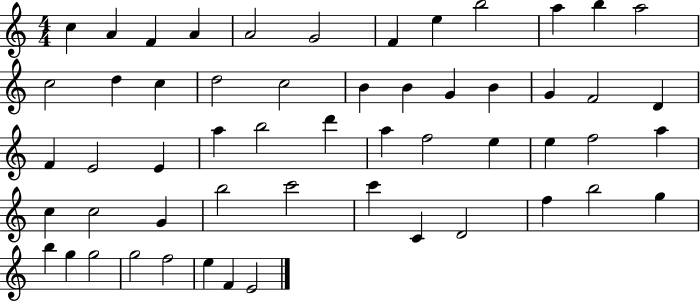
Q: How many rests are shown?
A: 0